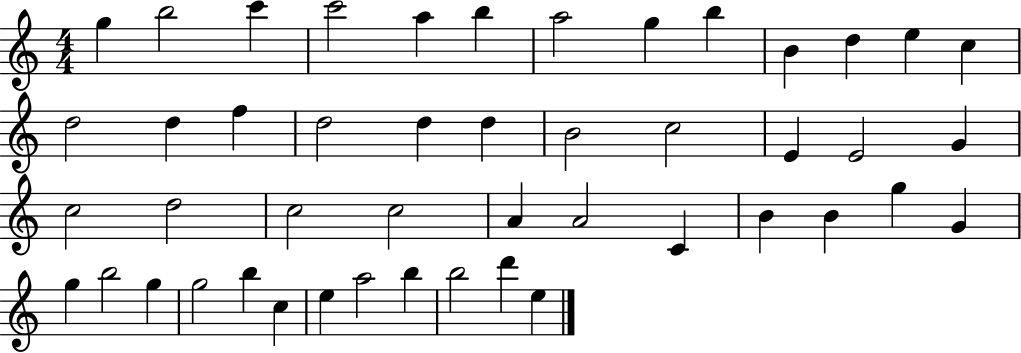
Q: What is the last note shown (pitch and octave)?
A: E5